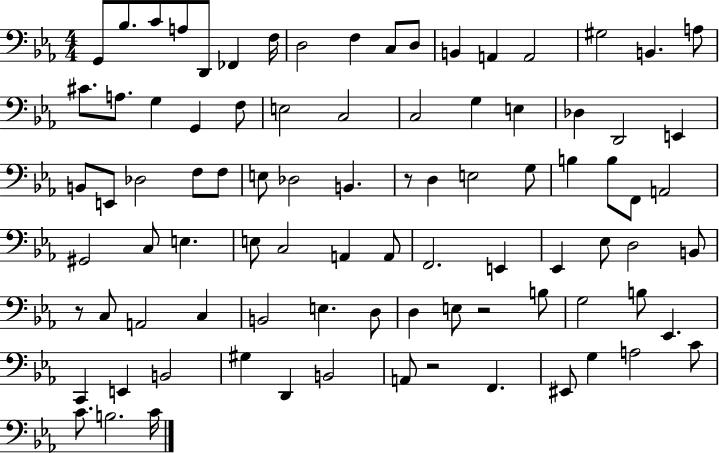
G2/e Bb3/e. C4/e A3/e D2/e Fb2/q F3/s D3/h F3/q C3/e D3/e B2/q A2/q A2/h G#3/h B2/q. A3/e C#4/e. A3/e. G3/q G2/q F3/e E3/h C3/h C3/h G3/q E3/q Db3/q D2/h E2/q B2/e E2/e Db3/h F3/e F3/e E3/e Db3/h B2/q. R/e D3/q E3/h G3/e B3/q B3/e F2/e A2/h G#2/h C3/e E3/q. E3/e C3/h A2/q A2/e F2/h. E2/q Eb2/q Eb3/e D3/h B2/e R/e C3/e A2/h C3/q B2/h E3/q. D3/e D3/q E3/e R/h B3/e G3/h B3/e Eb2/q. C2/q E2/q B2/h G#3/q D2/q B2/h A2/e R/h F2/q. E#2/e G3/q A3/h C4/e C4/e. B3/h. C4/s